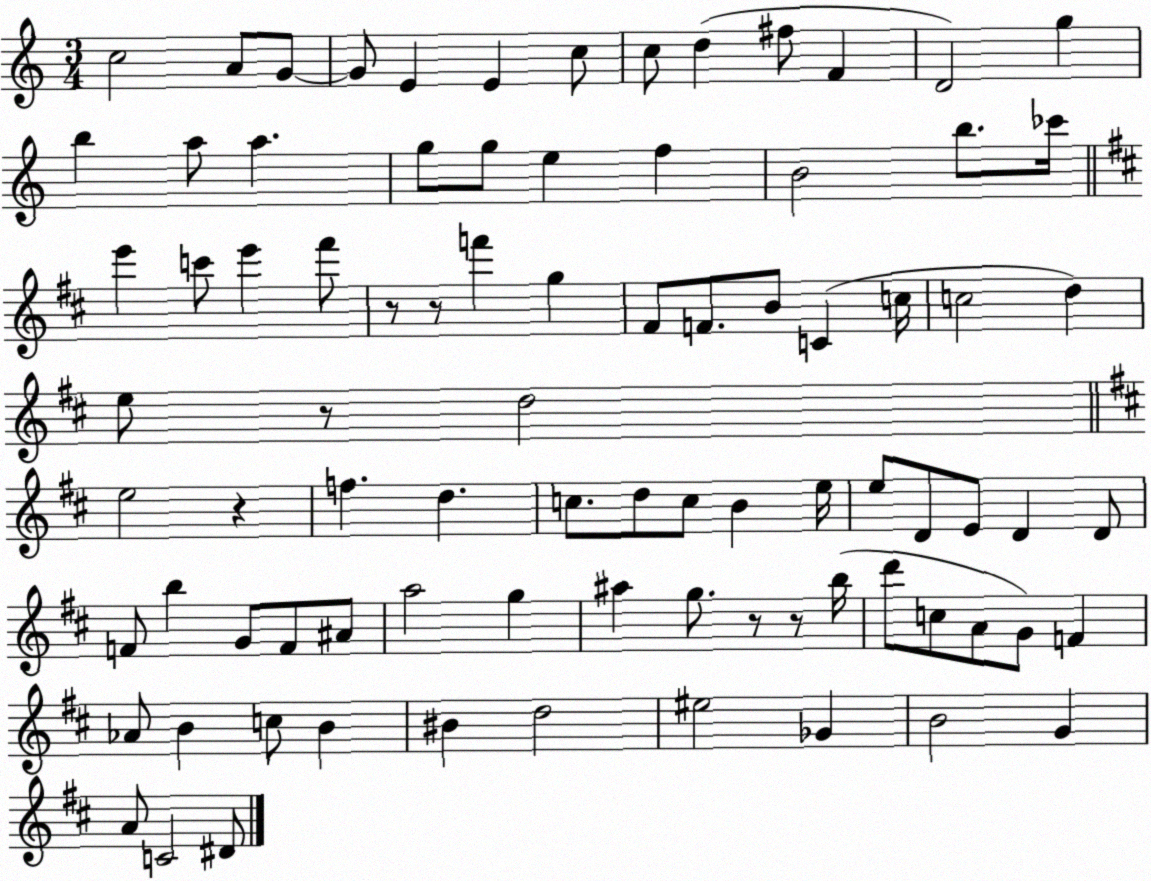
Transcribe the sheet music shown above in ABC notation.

X:1
T:
M:3/4
L:1/8
K:C
c4 A G- | G E2 E2 c | c (d2 ^f =F2 | D4) g2 |
b2 a a3 | g g e2 f2 | B4 b3/2 _c'/2 ||
K:D
e'2 =c' e'2 f' | z z =f'2 g2 | F =F3/2 B (=C2 =c/2 | =c4 d2) |
e z d4 ||
K:D
e4 z2 | =f3 d3 | =c3/2 d =c B2 e/2 | e D E D2 D |
=F b2 G =F ^A | a4 g2 | ^a2 g3/2 z z (b/2 | d' =c A G) =F2 |
_A B2 =c B2 | ^B2 d4 | ^e4 _G2 | B4 G2 |
A =C4 ^D |]